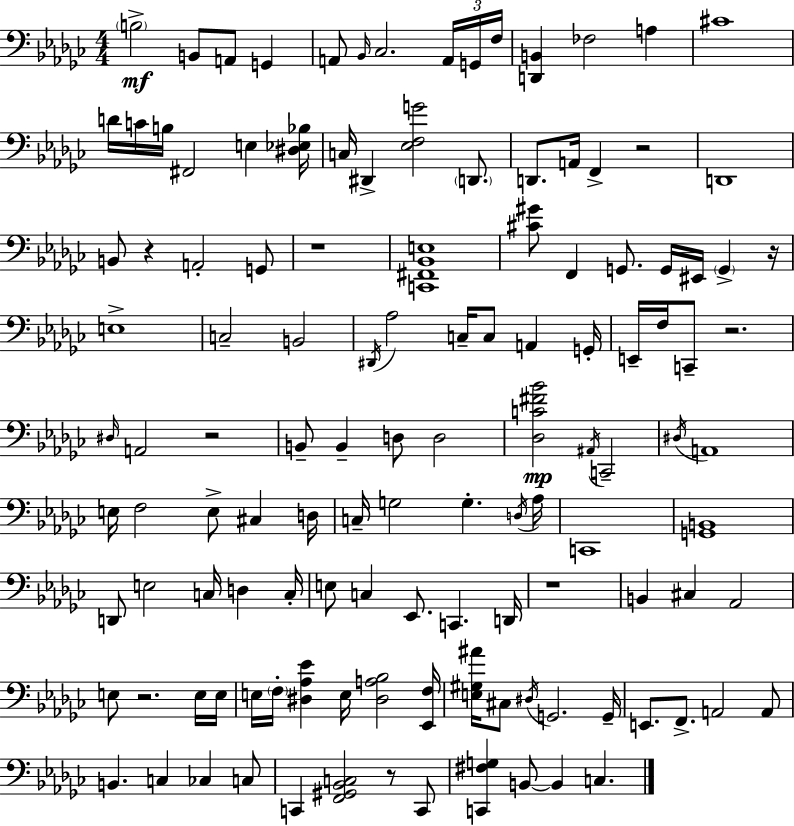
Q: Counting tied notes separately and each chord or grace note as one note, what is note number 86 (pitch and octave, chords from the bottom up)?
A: Ab2